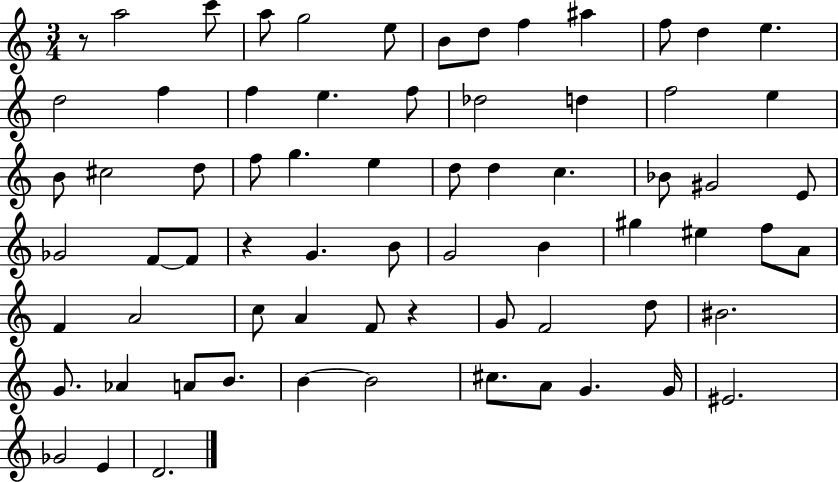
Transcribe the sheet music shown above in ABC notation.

X:1
T:
M:3/4
L:1/8
K:C
z a4 c' | a g4 e | B d f2 ^a2 | f d2 e3 |
d4 f2 | f2 e3 f | _d4 =d2 | f4 e2 |
B ^c4 d | f g3 e2 | d d2 c3 | _B ^G4 E |
_G4 F- F | z2 G3 B | G4 B2 | ^g2 ^e2 f A |
F2 A4 | c A2 F z2 | G F4 d | ^B6 |
G3/2 _A2 =A B3/2 | B2- B4 | ^c3/2 A G3 G/2 | ^E6 |
_G4 E2 | D6 |]